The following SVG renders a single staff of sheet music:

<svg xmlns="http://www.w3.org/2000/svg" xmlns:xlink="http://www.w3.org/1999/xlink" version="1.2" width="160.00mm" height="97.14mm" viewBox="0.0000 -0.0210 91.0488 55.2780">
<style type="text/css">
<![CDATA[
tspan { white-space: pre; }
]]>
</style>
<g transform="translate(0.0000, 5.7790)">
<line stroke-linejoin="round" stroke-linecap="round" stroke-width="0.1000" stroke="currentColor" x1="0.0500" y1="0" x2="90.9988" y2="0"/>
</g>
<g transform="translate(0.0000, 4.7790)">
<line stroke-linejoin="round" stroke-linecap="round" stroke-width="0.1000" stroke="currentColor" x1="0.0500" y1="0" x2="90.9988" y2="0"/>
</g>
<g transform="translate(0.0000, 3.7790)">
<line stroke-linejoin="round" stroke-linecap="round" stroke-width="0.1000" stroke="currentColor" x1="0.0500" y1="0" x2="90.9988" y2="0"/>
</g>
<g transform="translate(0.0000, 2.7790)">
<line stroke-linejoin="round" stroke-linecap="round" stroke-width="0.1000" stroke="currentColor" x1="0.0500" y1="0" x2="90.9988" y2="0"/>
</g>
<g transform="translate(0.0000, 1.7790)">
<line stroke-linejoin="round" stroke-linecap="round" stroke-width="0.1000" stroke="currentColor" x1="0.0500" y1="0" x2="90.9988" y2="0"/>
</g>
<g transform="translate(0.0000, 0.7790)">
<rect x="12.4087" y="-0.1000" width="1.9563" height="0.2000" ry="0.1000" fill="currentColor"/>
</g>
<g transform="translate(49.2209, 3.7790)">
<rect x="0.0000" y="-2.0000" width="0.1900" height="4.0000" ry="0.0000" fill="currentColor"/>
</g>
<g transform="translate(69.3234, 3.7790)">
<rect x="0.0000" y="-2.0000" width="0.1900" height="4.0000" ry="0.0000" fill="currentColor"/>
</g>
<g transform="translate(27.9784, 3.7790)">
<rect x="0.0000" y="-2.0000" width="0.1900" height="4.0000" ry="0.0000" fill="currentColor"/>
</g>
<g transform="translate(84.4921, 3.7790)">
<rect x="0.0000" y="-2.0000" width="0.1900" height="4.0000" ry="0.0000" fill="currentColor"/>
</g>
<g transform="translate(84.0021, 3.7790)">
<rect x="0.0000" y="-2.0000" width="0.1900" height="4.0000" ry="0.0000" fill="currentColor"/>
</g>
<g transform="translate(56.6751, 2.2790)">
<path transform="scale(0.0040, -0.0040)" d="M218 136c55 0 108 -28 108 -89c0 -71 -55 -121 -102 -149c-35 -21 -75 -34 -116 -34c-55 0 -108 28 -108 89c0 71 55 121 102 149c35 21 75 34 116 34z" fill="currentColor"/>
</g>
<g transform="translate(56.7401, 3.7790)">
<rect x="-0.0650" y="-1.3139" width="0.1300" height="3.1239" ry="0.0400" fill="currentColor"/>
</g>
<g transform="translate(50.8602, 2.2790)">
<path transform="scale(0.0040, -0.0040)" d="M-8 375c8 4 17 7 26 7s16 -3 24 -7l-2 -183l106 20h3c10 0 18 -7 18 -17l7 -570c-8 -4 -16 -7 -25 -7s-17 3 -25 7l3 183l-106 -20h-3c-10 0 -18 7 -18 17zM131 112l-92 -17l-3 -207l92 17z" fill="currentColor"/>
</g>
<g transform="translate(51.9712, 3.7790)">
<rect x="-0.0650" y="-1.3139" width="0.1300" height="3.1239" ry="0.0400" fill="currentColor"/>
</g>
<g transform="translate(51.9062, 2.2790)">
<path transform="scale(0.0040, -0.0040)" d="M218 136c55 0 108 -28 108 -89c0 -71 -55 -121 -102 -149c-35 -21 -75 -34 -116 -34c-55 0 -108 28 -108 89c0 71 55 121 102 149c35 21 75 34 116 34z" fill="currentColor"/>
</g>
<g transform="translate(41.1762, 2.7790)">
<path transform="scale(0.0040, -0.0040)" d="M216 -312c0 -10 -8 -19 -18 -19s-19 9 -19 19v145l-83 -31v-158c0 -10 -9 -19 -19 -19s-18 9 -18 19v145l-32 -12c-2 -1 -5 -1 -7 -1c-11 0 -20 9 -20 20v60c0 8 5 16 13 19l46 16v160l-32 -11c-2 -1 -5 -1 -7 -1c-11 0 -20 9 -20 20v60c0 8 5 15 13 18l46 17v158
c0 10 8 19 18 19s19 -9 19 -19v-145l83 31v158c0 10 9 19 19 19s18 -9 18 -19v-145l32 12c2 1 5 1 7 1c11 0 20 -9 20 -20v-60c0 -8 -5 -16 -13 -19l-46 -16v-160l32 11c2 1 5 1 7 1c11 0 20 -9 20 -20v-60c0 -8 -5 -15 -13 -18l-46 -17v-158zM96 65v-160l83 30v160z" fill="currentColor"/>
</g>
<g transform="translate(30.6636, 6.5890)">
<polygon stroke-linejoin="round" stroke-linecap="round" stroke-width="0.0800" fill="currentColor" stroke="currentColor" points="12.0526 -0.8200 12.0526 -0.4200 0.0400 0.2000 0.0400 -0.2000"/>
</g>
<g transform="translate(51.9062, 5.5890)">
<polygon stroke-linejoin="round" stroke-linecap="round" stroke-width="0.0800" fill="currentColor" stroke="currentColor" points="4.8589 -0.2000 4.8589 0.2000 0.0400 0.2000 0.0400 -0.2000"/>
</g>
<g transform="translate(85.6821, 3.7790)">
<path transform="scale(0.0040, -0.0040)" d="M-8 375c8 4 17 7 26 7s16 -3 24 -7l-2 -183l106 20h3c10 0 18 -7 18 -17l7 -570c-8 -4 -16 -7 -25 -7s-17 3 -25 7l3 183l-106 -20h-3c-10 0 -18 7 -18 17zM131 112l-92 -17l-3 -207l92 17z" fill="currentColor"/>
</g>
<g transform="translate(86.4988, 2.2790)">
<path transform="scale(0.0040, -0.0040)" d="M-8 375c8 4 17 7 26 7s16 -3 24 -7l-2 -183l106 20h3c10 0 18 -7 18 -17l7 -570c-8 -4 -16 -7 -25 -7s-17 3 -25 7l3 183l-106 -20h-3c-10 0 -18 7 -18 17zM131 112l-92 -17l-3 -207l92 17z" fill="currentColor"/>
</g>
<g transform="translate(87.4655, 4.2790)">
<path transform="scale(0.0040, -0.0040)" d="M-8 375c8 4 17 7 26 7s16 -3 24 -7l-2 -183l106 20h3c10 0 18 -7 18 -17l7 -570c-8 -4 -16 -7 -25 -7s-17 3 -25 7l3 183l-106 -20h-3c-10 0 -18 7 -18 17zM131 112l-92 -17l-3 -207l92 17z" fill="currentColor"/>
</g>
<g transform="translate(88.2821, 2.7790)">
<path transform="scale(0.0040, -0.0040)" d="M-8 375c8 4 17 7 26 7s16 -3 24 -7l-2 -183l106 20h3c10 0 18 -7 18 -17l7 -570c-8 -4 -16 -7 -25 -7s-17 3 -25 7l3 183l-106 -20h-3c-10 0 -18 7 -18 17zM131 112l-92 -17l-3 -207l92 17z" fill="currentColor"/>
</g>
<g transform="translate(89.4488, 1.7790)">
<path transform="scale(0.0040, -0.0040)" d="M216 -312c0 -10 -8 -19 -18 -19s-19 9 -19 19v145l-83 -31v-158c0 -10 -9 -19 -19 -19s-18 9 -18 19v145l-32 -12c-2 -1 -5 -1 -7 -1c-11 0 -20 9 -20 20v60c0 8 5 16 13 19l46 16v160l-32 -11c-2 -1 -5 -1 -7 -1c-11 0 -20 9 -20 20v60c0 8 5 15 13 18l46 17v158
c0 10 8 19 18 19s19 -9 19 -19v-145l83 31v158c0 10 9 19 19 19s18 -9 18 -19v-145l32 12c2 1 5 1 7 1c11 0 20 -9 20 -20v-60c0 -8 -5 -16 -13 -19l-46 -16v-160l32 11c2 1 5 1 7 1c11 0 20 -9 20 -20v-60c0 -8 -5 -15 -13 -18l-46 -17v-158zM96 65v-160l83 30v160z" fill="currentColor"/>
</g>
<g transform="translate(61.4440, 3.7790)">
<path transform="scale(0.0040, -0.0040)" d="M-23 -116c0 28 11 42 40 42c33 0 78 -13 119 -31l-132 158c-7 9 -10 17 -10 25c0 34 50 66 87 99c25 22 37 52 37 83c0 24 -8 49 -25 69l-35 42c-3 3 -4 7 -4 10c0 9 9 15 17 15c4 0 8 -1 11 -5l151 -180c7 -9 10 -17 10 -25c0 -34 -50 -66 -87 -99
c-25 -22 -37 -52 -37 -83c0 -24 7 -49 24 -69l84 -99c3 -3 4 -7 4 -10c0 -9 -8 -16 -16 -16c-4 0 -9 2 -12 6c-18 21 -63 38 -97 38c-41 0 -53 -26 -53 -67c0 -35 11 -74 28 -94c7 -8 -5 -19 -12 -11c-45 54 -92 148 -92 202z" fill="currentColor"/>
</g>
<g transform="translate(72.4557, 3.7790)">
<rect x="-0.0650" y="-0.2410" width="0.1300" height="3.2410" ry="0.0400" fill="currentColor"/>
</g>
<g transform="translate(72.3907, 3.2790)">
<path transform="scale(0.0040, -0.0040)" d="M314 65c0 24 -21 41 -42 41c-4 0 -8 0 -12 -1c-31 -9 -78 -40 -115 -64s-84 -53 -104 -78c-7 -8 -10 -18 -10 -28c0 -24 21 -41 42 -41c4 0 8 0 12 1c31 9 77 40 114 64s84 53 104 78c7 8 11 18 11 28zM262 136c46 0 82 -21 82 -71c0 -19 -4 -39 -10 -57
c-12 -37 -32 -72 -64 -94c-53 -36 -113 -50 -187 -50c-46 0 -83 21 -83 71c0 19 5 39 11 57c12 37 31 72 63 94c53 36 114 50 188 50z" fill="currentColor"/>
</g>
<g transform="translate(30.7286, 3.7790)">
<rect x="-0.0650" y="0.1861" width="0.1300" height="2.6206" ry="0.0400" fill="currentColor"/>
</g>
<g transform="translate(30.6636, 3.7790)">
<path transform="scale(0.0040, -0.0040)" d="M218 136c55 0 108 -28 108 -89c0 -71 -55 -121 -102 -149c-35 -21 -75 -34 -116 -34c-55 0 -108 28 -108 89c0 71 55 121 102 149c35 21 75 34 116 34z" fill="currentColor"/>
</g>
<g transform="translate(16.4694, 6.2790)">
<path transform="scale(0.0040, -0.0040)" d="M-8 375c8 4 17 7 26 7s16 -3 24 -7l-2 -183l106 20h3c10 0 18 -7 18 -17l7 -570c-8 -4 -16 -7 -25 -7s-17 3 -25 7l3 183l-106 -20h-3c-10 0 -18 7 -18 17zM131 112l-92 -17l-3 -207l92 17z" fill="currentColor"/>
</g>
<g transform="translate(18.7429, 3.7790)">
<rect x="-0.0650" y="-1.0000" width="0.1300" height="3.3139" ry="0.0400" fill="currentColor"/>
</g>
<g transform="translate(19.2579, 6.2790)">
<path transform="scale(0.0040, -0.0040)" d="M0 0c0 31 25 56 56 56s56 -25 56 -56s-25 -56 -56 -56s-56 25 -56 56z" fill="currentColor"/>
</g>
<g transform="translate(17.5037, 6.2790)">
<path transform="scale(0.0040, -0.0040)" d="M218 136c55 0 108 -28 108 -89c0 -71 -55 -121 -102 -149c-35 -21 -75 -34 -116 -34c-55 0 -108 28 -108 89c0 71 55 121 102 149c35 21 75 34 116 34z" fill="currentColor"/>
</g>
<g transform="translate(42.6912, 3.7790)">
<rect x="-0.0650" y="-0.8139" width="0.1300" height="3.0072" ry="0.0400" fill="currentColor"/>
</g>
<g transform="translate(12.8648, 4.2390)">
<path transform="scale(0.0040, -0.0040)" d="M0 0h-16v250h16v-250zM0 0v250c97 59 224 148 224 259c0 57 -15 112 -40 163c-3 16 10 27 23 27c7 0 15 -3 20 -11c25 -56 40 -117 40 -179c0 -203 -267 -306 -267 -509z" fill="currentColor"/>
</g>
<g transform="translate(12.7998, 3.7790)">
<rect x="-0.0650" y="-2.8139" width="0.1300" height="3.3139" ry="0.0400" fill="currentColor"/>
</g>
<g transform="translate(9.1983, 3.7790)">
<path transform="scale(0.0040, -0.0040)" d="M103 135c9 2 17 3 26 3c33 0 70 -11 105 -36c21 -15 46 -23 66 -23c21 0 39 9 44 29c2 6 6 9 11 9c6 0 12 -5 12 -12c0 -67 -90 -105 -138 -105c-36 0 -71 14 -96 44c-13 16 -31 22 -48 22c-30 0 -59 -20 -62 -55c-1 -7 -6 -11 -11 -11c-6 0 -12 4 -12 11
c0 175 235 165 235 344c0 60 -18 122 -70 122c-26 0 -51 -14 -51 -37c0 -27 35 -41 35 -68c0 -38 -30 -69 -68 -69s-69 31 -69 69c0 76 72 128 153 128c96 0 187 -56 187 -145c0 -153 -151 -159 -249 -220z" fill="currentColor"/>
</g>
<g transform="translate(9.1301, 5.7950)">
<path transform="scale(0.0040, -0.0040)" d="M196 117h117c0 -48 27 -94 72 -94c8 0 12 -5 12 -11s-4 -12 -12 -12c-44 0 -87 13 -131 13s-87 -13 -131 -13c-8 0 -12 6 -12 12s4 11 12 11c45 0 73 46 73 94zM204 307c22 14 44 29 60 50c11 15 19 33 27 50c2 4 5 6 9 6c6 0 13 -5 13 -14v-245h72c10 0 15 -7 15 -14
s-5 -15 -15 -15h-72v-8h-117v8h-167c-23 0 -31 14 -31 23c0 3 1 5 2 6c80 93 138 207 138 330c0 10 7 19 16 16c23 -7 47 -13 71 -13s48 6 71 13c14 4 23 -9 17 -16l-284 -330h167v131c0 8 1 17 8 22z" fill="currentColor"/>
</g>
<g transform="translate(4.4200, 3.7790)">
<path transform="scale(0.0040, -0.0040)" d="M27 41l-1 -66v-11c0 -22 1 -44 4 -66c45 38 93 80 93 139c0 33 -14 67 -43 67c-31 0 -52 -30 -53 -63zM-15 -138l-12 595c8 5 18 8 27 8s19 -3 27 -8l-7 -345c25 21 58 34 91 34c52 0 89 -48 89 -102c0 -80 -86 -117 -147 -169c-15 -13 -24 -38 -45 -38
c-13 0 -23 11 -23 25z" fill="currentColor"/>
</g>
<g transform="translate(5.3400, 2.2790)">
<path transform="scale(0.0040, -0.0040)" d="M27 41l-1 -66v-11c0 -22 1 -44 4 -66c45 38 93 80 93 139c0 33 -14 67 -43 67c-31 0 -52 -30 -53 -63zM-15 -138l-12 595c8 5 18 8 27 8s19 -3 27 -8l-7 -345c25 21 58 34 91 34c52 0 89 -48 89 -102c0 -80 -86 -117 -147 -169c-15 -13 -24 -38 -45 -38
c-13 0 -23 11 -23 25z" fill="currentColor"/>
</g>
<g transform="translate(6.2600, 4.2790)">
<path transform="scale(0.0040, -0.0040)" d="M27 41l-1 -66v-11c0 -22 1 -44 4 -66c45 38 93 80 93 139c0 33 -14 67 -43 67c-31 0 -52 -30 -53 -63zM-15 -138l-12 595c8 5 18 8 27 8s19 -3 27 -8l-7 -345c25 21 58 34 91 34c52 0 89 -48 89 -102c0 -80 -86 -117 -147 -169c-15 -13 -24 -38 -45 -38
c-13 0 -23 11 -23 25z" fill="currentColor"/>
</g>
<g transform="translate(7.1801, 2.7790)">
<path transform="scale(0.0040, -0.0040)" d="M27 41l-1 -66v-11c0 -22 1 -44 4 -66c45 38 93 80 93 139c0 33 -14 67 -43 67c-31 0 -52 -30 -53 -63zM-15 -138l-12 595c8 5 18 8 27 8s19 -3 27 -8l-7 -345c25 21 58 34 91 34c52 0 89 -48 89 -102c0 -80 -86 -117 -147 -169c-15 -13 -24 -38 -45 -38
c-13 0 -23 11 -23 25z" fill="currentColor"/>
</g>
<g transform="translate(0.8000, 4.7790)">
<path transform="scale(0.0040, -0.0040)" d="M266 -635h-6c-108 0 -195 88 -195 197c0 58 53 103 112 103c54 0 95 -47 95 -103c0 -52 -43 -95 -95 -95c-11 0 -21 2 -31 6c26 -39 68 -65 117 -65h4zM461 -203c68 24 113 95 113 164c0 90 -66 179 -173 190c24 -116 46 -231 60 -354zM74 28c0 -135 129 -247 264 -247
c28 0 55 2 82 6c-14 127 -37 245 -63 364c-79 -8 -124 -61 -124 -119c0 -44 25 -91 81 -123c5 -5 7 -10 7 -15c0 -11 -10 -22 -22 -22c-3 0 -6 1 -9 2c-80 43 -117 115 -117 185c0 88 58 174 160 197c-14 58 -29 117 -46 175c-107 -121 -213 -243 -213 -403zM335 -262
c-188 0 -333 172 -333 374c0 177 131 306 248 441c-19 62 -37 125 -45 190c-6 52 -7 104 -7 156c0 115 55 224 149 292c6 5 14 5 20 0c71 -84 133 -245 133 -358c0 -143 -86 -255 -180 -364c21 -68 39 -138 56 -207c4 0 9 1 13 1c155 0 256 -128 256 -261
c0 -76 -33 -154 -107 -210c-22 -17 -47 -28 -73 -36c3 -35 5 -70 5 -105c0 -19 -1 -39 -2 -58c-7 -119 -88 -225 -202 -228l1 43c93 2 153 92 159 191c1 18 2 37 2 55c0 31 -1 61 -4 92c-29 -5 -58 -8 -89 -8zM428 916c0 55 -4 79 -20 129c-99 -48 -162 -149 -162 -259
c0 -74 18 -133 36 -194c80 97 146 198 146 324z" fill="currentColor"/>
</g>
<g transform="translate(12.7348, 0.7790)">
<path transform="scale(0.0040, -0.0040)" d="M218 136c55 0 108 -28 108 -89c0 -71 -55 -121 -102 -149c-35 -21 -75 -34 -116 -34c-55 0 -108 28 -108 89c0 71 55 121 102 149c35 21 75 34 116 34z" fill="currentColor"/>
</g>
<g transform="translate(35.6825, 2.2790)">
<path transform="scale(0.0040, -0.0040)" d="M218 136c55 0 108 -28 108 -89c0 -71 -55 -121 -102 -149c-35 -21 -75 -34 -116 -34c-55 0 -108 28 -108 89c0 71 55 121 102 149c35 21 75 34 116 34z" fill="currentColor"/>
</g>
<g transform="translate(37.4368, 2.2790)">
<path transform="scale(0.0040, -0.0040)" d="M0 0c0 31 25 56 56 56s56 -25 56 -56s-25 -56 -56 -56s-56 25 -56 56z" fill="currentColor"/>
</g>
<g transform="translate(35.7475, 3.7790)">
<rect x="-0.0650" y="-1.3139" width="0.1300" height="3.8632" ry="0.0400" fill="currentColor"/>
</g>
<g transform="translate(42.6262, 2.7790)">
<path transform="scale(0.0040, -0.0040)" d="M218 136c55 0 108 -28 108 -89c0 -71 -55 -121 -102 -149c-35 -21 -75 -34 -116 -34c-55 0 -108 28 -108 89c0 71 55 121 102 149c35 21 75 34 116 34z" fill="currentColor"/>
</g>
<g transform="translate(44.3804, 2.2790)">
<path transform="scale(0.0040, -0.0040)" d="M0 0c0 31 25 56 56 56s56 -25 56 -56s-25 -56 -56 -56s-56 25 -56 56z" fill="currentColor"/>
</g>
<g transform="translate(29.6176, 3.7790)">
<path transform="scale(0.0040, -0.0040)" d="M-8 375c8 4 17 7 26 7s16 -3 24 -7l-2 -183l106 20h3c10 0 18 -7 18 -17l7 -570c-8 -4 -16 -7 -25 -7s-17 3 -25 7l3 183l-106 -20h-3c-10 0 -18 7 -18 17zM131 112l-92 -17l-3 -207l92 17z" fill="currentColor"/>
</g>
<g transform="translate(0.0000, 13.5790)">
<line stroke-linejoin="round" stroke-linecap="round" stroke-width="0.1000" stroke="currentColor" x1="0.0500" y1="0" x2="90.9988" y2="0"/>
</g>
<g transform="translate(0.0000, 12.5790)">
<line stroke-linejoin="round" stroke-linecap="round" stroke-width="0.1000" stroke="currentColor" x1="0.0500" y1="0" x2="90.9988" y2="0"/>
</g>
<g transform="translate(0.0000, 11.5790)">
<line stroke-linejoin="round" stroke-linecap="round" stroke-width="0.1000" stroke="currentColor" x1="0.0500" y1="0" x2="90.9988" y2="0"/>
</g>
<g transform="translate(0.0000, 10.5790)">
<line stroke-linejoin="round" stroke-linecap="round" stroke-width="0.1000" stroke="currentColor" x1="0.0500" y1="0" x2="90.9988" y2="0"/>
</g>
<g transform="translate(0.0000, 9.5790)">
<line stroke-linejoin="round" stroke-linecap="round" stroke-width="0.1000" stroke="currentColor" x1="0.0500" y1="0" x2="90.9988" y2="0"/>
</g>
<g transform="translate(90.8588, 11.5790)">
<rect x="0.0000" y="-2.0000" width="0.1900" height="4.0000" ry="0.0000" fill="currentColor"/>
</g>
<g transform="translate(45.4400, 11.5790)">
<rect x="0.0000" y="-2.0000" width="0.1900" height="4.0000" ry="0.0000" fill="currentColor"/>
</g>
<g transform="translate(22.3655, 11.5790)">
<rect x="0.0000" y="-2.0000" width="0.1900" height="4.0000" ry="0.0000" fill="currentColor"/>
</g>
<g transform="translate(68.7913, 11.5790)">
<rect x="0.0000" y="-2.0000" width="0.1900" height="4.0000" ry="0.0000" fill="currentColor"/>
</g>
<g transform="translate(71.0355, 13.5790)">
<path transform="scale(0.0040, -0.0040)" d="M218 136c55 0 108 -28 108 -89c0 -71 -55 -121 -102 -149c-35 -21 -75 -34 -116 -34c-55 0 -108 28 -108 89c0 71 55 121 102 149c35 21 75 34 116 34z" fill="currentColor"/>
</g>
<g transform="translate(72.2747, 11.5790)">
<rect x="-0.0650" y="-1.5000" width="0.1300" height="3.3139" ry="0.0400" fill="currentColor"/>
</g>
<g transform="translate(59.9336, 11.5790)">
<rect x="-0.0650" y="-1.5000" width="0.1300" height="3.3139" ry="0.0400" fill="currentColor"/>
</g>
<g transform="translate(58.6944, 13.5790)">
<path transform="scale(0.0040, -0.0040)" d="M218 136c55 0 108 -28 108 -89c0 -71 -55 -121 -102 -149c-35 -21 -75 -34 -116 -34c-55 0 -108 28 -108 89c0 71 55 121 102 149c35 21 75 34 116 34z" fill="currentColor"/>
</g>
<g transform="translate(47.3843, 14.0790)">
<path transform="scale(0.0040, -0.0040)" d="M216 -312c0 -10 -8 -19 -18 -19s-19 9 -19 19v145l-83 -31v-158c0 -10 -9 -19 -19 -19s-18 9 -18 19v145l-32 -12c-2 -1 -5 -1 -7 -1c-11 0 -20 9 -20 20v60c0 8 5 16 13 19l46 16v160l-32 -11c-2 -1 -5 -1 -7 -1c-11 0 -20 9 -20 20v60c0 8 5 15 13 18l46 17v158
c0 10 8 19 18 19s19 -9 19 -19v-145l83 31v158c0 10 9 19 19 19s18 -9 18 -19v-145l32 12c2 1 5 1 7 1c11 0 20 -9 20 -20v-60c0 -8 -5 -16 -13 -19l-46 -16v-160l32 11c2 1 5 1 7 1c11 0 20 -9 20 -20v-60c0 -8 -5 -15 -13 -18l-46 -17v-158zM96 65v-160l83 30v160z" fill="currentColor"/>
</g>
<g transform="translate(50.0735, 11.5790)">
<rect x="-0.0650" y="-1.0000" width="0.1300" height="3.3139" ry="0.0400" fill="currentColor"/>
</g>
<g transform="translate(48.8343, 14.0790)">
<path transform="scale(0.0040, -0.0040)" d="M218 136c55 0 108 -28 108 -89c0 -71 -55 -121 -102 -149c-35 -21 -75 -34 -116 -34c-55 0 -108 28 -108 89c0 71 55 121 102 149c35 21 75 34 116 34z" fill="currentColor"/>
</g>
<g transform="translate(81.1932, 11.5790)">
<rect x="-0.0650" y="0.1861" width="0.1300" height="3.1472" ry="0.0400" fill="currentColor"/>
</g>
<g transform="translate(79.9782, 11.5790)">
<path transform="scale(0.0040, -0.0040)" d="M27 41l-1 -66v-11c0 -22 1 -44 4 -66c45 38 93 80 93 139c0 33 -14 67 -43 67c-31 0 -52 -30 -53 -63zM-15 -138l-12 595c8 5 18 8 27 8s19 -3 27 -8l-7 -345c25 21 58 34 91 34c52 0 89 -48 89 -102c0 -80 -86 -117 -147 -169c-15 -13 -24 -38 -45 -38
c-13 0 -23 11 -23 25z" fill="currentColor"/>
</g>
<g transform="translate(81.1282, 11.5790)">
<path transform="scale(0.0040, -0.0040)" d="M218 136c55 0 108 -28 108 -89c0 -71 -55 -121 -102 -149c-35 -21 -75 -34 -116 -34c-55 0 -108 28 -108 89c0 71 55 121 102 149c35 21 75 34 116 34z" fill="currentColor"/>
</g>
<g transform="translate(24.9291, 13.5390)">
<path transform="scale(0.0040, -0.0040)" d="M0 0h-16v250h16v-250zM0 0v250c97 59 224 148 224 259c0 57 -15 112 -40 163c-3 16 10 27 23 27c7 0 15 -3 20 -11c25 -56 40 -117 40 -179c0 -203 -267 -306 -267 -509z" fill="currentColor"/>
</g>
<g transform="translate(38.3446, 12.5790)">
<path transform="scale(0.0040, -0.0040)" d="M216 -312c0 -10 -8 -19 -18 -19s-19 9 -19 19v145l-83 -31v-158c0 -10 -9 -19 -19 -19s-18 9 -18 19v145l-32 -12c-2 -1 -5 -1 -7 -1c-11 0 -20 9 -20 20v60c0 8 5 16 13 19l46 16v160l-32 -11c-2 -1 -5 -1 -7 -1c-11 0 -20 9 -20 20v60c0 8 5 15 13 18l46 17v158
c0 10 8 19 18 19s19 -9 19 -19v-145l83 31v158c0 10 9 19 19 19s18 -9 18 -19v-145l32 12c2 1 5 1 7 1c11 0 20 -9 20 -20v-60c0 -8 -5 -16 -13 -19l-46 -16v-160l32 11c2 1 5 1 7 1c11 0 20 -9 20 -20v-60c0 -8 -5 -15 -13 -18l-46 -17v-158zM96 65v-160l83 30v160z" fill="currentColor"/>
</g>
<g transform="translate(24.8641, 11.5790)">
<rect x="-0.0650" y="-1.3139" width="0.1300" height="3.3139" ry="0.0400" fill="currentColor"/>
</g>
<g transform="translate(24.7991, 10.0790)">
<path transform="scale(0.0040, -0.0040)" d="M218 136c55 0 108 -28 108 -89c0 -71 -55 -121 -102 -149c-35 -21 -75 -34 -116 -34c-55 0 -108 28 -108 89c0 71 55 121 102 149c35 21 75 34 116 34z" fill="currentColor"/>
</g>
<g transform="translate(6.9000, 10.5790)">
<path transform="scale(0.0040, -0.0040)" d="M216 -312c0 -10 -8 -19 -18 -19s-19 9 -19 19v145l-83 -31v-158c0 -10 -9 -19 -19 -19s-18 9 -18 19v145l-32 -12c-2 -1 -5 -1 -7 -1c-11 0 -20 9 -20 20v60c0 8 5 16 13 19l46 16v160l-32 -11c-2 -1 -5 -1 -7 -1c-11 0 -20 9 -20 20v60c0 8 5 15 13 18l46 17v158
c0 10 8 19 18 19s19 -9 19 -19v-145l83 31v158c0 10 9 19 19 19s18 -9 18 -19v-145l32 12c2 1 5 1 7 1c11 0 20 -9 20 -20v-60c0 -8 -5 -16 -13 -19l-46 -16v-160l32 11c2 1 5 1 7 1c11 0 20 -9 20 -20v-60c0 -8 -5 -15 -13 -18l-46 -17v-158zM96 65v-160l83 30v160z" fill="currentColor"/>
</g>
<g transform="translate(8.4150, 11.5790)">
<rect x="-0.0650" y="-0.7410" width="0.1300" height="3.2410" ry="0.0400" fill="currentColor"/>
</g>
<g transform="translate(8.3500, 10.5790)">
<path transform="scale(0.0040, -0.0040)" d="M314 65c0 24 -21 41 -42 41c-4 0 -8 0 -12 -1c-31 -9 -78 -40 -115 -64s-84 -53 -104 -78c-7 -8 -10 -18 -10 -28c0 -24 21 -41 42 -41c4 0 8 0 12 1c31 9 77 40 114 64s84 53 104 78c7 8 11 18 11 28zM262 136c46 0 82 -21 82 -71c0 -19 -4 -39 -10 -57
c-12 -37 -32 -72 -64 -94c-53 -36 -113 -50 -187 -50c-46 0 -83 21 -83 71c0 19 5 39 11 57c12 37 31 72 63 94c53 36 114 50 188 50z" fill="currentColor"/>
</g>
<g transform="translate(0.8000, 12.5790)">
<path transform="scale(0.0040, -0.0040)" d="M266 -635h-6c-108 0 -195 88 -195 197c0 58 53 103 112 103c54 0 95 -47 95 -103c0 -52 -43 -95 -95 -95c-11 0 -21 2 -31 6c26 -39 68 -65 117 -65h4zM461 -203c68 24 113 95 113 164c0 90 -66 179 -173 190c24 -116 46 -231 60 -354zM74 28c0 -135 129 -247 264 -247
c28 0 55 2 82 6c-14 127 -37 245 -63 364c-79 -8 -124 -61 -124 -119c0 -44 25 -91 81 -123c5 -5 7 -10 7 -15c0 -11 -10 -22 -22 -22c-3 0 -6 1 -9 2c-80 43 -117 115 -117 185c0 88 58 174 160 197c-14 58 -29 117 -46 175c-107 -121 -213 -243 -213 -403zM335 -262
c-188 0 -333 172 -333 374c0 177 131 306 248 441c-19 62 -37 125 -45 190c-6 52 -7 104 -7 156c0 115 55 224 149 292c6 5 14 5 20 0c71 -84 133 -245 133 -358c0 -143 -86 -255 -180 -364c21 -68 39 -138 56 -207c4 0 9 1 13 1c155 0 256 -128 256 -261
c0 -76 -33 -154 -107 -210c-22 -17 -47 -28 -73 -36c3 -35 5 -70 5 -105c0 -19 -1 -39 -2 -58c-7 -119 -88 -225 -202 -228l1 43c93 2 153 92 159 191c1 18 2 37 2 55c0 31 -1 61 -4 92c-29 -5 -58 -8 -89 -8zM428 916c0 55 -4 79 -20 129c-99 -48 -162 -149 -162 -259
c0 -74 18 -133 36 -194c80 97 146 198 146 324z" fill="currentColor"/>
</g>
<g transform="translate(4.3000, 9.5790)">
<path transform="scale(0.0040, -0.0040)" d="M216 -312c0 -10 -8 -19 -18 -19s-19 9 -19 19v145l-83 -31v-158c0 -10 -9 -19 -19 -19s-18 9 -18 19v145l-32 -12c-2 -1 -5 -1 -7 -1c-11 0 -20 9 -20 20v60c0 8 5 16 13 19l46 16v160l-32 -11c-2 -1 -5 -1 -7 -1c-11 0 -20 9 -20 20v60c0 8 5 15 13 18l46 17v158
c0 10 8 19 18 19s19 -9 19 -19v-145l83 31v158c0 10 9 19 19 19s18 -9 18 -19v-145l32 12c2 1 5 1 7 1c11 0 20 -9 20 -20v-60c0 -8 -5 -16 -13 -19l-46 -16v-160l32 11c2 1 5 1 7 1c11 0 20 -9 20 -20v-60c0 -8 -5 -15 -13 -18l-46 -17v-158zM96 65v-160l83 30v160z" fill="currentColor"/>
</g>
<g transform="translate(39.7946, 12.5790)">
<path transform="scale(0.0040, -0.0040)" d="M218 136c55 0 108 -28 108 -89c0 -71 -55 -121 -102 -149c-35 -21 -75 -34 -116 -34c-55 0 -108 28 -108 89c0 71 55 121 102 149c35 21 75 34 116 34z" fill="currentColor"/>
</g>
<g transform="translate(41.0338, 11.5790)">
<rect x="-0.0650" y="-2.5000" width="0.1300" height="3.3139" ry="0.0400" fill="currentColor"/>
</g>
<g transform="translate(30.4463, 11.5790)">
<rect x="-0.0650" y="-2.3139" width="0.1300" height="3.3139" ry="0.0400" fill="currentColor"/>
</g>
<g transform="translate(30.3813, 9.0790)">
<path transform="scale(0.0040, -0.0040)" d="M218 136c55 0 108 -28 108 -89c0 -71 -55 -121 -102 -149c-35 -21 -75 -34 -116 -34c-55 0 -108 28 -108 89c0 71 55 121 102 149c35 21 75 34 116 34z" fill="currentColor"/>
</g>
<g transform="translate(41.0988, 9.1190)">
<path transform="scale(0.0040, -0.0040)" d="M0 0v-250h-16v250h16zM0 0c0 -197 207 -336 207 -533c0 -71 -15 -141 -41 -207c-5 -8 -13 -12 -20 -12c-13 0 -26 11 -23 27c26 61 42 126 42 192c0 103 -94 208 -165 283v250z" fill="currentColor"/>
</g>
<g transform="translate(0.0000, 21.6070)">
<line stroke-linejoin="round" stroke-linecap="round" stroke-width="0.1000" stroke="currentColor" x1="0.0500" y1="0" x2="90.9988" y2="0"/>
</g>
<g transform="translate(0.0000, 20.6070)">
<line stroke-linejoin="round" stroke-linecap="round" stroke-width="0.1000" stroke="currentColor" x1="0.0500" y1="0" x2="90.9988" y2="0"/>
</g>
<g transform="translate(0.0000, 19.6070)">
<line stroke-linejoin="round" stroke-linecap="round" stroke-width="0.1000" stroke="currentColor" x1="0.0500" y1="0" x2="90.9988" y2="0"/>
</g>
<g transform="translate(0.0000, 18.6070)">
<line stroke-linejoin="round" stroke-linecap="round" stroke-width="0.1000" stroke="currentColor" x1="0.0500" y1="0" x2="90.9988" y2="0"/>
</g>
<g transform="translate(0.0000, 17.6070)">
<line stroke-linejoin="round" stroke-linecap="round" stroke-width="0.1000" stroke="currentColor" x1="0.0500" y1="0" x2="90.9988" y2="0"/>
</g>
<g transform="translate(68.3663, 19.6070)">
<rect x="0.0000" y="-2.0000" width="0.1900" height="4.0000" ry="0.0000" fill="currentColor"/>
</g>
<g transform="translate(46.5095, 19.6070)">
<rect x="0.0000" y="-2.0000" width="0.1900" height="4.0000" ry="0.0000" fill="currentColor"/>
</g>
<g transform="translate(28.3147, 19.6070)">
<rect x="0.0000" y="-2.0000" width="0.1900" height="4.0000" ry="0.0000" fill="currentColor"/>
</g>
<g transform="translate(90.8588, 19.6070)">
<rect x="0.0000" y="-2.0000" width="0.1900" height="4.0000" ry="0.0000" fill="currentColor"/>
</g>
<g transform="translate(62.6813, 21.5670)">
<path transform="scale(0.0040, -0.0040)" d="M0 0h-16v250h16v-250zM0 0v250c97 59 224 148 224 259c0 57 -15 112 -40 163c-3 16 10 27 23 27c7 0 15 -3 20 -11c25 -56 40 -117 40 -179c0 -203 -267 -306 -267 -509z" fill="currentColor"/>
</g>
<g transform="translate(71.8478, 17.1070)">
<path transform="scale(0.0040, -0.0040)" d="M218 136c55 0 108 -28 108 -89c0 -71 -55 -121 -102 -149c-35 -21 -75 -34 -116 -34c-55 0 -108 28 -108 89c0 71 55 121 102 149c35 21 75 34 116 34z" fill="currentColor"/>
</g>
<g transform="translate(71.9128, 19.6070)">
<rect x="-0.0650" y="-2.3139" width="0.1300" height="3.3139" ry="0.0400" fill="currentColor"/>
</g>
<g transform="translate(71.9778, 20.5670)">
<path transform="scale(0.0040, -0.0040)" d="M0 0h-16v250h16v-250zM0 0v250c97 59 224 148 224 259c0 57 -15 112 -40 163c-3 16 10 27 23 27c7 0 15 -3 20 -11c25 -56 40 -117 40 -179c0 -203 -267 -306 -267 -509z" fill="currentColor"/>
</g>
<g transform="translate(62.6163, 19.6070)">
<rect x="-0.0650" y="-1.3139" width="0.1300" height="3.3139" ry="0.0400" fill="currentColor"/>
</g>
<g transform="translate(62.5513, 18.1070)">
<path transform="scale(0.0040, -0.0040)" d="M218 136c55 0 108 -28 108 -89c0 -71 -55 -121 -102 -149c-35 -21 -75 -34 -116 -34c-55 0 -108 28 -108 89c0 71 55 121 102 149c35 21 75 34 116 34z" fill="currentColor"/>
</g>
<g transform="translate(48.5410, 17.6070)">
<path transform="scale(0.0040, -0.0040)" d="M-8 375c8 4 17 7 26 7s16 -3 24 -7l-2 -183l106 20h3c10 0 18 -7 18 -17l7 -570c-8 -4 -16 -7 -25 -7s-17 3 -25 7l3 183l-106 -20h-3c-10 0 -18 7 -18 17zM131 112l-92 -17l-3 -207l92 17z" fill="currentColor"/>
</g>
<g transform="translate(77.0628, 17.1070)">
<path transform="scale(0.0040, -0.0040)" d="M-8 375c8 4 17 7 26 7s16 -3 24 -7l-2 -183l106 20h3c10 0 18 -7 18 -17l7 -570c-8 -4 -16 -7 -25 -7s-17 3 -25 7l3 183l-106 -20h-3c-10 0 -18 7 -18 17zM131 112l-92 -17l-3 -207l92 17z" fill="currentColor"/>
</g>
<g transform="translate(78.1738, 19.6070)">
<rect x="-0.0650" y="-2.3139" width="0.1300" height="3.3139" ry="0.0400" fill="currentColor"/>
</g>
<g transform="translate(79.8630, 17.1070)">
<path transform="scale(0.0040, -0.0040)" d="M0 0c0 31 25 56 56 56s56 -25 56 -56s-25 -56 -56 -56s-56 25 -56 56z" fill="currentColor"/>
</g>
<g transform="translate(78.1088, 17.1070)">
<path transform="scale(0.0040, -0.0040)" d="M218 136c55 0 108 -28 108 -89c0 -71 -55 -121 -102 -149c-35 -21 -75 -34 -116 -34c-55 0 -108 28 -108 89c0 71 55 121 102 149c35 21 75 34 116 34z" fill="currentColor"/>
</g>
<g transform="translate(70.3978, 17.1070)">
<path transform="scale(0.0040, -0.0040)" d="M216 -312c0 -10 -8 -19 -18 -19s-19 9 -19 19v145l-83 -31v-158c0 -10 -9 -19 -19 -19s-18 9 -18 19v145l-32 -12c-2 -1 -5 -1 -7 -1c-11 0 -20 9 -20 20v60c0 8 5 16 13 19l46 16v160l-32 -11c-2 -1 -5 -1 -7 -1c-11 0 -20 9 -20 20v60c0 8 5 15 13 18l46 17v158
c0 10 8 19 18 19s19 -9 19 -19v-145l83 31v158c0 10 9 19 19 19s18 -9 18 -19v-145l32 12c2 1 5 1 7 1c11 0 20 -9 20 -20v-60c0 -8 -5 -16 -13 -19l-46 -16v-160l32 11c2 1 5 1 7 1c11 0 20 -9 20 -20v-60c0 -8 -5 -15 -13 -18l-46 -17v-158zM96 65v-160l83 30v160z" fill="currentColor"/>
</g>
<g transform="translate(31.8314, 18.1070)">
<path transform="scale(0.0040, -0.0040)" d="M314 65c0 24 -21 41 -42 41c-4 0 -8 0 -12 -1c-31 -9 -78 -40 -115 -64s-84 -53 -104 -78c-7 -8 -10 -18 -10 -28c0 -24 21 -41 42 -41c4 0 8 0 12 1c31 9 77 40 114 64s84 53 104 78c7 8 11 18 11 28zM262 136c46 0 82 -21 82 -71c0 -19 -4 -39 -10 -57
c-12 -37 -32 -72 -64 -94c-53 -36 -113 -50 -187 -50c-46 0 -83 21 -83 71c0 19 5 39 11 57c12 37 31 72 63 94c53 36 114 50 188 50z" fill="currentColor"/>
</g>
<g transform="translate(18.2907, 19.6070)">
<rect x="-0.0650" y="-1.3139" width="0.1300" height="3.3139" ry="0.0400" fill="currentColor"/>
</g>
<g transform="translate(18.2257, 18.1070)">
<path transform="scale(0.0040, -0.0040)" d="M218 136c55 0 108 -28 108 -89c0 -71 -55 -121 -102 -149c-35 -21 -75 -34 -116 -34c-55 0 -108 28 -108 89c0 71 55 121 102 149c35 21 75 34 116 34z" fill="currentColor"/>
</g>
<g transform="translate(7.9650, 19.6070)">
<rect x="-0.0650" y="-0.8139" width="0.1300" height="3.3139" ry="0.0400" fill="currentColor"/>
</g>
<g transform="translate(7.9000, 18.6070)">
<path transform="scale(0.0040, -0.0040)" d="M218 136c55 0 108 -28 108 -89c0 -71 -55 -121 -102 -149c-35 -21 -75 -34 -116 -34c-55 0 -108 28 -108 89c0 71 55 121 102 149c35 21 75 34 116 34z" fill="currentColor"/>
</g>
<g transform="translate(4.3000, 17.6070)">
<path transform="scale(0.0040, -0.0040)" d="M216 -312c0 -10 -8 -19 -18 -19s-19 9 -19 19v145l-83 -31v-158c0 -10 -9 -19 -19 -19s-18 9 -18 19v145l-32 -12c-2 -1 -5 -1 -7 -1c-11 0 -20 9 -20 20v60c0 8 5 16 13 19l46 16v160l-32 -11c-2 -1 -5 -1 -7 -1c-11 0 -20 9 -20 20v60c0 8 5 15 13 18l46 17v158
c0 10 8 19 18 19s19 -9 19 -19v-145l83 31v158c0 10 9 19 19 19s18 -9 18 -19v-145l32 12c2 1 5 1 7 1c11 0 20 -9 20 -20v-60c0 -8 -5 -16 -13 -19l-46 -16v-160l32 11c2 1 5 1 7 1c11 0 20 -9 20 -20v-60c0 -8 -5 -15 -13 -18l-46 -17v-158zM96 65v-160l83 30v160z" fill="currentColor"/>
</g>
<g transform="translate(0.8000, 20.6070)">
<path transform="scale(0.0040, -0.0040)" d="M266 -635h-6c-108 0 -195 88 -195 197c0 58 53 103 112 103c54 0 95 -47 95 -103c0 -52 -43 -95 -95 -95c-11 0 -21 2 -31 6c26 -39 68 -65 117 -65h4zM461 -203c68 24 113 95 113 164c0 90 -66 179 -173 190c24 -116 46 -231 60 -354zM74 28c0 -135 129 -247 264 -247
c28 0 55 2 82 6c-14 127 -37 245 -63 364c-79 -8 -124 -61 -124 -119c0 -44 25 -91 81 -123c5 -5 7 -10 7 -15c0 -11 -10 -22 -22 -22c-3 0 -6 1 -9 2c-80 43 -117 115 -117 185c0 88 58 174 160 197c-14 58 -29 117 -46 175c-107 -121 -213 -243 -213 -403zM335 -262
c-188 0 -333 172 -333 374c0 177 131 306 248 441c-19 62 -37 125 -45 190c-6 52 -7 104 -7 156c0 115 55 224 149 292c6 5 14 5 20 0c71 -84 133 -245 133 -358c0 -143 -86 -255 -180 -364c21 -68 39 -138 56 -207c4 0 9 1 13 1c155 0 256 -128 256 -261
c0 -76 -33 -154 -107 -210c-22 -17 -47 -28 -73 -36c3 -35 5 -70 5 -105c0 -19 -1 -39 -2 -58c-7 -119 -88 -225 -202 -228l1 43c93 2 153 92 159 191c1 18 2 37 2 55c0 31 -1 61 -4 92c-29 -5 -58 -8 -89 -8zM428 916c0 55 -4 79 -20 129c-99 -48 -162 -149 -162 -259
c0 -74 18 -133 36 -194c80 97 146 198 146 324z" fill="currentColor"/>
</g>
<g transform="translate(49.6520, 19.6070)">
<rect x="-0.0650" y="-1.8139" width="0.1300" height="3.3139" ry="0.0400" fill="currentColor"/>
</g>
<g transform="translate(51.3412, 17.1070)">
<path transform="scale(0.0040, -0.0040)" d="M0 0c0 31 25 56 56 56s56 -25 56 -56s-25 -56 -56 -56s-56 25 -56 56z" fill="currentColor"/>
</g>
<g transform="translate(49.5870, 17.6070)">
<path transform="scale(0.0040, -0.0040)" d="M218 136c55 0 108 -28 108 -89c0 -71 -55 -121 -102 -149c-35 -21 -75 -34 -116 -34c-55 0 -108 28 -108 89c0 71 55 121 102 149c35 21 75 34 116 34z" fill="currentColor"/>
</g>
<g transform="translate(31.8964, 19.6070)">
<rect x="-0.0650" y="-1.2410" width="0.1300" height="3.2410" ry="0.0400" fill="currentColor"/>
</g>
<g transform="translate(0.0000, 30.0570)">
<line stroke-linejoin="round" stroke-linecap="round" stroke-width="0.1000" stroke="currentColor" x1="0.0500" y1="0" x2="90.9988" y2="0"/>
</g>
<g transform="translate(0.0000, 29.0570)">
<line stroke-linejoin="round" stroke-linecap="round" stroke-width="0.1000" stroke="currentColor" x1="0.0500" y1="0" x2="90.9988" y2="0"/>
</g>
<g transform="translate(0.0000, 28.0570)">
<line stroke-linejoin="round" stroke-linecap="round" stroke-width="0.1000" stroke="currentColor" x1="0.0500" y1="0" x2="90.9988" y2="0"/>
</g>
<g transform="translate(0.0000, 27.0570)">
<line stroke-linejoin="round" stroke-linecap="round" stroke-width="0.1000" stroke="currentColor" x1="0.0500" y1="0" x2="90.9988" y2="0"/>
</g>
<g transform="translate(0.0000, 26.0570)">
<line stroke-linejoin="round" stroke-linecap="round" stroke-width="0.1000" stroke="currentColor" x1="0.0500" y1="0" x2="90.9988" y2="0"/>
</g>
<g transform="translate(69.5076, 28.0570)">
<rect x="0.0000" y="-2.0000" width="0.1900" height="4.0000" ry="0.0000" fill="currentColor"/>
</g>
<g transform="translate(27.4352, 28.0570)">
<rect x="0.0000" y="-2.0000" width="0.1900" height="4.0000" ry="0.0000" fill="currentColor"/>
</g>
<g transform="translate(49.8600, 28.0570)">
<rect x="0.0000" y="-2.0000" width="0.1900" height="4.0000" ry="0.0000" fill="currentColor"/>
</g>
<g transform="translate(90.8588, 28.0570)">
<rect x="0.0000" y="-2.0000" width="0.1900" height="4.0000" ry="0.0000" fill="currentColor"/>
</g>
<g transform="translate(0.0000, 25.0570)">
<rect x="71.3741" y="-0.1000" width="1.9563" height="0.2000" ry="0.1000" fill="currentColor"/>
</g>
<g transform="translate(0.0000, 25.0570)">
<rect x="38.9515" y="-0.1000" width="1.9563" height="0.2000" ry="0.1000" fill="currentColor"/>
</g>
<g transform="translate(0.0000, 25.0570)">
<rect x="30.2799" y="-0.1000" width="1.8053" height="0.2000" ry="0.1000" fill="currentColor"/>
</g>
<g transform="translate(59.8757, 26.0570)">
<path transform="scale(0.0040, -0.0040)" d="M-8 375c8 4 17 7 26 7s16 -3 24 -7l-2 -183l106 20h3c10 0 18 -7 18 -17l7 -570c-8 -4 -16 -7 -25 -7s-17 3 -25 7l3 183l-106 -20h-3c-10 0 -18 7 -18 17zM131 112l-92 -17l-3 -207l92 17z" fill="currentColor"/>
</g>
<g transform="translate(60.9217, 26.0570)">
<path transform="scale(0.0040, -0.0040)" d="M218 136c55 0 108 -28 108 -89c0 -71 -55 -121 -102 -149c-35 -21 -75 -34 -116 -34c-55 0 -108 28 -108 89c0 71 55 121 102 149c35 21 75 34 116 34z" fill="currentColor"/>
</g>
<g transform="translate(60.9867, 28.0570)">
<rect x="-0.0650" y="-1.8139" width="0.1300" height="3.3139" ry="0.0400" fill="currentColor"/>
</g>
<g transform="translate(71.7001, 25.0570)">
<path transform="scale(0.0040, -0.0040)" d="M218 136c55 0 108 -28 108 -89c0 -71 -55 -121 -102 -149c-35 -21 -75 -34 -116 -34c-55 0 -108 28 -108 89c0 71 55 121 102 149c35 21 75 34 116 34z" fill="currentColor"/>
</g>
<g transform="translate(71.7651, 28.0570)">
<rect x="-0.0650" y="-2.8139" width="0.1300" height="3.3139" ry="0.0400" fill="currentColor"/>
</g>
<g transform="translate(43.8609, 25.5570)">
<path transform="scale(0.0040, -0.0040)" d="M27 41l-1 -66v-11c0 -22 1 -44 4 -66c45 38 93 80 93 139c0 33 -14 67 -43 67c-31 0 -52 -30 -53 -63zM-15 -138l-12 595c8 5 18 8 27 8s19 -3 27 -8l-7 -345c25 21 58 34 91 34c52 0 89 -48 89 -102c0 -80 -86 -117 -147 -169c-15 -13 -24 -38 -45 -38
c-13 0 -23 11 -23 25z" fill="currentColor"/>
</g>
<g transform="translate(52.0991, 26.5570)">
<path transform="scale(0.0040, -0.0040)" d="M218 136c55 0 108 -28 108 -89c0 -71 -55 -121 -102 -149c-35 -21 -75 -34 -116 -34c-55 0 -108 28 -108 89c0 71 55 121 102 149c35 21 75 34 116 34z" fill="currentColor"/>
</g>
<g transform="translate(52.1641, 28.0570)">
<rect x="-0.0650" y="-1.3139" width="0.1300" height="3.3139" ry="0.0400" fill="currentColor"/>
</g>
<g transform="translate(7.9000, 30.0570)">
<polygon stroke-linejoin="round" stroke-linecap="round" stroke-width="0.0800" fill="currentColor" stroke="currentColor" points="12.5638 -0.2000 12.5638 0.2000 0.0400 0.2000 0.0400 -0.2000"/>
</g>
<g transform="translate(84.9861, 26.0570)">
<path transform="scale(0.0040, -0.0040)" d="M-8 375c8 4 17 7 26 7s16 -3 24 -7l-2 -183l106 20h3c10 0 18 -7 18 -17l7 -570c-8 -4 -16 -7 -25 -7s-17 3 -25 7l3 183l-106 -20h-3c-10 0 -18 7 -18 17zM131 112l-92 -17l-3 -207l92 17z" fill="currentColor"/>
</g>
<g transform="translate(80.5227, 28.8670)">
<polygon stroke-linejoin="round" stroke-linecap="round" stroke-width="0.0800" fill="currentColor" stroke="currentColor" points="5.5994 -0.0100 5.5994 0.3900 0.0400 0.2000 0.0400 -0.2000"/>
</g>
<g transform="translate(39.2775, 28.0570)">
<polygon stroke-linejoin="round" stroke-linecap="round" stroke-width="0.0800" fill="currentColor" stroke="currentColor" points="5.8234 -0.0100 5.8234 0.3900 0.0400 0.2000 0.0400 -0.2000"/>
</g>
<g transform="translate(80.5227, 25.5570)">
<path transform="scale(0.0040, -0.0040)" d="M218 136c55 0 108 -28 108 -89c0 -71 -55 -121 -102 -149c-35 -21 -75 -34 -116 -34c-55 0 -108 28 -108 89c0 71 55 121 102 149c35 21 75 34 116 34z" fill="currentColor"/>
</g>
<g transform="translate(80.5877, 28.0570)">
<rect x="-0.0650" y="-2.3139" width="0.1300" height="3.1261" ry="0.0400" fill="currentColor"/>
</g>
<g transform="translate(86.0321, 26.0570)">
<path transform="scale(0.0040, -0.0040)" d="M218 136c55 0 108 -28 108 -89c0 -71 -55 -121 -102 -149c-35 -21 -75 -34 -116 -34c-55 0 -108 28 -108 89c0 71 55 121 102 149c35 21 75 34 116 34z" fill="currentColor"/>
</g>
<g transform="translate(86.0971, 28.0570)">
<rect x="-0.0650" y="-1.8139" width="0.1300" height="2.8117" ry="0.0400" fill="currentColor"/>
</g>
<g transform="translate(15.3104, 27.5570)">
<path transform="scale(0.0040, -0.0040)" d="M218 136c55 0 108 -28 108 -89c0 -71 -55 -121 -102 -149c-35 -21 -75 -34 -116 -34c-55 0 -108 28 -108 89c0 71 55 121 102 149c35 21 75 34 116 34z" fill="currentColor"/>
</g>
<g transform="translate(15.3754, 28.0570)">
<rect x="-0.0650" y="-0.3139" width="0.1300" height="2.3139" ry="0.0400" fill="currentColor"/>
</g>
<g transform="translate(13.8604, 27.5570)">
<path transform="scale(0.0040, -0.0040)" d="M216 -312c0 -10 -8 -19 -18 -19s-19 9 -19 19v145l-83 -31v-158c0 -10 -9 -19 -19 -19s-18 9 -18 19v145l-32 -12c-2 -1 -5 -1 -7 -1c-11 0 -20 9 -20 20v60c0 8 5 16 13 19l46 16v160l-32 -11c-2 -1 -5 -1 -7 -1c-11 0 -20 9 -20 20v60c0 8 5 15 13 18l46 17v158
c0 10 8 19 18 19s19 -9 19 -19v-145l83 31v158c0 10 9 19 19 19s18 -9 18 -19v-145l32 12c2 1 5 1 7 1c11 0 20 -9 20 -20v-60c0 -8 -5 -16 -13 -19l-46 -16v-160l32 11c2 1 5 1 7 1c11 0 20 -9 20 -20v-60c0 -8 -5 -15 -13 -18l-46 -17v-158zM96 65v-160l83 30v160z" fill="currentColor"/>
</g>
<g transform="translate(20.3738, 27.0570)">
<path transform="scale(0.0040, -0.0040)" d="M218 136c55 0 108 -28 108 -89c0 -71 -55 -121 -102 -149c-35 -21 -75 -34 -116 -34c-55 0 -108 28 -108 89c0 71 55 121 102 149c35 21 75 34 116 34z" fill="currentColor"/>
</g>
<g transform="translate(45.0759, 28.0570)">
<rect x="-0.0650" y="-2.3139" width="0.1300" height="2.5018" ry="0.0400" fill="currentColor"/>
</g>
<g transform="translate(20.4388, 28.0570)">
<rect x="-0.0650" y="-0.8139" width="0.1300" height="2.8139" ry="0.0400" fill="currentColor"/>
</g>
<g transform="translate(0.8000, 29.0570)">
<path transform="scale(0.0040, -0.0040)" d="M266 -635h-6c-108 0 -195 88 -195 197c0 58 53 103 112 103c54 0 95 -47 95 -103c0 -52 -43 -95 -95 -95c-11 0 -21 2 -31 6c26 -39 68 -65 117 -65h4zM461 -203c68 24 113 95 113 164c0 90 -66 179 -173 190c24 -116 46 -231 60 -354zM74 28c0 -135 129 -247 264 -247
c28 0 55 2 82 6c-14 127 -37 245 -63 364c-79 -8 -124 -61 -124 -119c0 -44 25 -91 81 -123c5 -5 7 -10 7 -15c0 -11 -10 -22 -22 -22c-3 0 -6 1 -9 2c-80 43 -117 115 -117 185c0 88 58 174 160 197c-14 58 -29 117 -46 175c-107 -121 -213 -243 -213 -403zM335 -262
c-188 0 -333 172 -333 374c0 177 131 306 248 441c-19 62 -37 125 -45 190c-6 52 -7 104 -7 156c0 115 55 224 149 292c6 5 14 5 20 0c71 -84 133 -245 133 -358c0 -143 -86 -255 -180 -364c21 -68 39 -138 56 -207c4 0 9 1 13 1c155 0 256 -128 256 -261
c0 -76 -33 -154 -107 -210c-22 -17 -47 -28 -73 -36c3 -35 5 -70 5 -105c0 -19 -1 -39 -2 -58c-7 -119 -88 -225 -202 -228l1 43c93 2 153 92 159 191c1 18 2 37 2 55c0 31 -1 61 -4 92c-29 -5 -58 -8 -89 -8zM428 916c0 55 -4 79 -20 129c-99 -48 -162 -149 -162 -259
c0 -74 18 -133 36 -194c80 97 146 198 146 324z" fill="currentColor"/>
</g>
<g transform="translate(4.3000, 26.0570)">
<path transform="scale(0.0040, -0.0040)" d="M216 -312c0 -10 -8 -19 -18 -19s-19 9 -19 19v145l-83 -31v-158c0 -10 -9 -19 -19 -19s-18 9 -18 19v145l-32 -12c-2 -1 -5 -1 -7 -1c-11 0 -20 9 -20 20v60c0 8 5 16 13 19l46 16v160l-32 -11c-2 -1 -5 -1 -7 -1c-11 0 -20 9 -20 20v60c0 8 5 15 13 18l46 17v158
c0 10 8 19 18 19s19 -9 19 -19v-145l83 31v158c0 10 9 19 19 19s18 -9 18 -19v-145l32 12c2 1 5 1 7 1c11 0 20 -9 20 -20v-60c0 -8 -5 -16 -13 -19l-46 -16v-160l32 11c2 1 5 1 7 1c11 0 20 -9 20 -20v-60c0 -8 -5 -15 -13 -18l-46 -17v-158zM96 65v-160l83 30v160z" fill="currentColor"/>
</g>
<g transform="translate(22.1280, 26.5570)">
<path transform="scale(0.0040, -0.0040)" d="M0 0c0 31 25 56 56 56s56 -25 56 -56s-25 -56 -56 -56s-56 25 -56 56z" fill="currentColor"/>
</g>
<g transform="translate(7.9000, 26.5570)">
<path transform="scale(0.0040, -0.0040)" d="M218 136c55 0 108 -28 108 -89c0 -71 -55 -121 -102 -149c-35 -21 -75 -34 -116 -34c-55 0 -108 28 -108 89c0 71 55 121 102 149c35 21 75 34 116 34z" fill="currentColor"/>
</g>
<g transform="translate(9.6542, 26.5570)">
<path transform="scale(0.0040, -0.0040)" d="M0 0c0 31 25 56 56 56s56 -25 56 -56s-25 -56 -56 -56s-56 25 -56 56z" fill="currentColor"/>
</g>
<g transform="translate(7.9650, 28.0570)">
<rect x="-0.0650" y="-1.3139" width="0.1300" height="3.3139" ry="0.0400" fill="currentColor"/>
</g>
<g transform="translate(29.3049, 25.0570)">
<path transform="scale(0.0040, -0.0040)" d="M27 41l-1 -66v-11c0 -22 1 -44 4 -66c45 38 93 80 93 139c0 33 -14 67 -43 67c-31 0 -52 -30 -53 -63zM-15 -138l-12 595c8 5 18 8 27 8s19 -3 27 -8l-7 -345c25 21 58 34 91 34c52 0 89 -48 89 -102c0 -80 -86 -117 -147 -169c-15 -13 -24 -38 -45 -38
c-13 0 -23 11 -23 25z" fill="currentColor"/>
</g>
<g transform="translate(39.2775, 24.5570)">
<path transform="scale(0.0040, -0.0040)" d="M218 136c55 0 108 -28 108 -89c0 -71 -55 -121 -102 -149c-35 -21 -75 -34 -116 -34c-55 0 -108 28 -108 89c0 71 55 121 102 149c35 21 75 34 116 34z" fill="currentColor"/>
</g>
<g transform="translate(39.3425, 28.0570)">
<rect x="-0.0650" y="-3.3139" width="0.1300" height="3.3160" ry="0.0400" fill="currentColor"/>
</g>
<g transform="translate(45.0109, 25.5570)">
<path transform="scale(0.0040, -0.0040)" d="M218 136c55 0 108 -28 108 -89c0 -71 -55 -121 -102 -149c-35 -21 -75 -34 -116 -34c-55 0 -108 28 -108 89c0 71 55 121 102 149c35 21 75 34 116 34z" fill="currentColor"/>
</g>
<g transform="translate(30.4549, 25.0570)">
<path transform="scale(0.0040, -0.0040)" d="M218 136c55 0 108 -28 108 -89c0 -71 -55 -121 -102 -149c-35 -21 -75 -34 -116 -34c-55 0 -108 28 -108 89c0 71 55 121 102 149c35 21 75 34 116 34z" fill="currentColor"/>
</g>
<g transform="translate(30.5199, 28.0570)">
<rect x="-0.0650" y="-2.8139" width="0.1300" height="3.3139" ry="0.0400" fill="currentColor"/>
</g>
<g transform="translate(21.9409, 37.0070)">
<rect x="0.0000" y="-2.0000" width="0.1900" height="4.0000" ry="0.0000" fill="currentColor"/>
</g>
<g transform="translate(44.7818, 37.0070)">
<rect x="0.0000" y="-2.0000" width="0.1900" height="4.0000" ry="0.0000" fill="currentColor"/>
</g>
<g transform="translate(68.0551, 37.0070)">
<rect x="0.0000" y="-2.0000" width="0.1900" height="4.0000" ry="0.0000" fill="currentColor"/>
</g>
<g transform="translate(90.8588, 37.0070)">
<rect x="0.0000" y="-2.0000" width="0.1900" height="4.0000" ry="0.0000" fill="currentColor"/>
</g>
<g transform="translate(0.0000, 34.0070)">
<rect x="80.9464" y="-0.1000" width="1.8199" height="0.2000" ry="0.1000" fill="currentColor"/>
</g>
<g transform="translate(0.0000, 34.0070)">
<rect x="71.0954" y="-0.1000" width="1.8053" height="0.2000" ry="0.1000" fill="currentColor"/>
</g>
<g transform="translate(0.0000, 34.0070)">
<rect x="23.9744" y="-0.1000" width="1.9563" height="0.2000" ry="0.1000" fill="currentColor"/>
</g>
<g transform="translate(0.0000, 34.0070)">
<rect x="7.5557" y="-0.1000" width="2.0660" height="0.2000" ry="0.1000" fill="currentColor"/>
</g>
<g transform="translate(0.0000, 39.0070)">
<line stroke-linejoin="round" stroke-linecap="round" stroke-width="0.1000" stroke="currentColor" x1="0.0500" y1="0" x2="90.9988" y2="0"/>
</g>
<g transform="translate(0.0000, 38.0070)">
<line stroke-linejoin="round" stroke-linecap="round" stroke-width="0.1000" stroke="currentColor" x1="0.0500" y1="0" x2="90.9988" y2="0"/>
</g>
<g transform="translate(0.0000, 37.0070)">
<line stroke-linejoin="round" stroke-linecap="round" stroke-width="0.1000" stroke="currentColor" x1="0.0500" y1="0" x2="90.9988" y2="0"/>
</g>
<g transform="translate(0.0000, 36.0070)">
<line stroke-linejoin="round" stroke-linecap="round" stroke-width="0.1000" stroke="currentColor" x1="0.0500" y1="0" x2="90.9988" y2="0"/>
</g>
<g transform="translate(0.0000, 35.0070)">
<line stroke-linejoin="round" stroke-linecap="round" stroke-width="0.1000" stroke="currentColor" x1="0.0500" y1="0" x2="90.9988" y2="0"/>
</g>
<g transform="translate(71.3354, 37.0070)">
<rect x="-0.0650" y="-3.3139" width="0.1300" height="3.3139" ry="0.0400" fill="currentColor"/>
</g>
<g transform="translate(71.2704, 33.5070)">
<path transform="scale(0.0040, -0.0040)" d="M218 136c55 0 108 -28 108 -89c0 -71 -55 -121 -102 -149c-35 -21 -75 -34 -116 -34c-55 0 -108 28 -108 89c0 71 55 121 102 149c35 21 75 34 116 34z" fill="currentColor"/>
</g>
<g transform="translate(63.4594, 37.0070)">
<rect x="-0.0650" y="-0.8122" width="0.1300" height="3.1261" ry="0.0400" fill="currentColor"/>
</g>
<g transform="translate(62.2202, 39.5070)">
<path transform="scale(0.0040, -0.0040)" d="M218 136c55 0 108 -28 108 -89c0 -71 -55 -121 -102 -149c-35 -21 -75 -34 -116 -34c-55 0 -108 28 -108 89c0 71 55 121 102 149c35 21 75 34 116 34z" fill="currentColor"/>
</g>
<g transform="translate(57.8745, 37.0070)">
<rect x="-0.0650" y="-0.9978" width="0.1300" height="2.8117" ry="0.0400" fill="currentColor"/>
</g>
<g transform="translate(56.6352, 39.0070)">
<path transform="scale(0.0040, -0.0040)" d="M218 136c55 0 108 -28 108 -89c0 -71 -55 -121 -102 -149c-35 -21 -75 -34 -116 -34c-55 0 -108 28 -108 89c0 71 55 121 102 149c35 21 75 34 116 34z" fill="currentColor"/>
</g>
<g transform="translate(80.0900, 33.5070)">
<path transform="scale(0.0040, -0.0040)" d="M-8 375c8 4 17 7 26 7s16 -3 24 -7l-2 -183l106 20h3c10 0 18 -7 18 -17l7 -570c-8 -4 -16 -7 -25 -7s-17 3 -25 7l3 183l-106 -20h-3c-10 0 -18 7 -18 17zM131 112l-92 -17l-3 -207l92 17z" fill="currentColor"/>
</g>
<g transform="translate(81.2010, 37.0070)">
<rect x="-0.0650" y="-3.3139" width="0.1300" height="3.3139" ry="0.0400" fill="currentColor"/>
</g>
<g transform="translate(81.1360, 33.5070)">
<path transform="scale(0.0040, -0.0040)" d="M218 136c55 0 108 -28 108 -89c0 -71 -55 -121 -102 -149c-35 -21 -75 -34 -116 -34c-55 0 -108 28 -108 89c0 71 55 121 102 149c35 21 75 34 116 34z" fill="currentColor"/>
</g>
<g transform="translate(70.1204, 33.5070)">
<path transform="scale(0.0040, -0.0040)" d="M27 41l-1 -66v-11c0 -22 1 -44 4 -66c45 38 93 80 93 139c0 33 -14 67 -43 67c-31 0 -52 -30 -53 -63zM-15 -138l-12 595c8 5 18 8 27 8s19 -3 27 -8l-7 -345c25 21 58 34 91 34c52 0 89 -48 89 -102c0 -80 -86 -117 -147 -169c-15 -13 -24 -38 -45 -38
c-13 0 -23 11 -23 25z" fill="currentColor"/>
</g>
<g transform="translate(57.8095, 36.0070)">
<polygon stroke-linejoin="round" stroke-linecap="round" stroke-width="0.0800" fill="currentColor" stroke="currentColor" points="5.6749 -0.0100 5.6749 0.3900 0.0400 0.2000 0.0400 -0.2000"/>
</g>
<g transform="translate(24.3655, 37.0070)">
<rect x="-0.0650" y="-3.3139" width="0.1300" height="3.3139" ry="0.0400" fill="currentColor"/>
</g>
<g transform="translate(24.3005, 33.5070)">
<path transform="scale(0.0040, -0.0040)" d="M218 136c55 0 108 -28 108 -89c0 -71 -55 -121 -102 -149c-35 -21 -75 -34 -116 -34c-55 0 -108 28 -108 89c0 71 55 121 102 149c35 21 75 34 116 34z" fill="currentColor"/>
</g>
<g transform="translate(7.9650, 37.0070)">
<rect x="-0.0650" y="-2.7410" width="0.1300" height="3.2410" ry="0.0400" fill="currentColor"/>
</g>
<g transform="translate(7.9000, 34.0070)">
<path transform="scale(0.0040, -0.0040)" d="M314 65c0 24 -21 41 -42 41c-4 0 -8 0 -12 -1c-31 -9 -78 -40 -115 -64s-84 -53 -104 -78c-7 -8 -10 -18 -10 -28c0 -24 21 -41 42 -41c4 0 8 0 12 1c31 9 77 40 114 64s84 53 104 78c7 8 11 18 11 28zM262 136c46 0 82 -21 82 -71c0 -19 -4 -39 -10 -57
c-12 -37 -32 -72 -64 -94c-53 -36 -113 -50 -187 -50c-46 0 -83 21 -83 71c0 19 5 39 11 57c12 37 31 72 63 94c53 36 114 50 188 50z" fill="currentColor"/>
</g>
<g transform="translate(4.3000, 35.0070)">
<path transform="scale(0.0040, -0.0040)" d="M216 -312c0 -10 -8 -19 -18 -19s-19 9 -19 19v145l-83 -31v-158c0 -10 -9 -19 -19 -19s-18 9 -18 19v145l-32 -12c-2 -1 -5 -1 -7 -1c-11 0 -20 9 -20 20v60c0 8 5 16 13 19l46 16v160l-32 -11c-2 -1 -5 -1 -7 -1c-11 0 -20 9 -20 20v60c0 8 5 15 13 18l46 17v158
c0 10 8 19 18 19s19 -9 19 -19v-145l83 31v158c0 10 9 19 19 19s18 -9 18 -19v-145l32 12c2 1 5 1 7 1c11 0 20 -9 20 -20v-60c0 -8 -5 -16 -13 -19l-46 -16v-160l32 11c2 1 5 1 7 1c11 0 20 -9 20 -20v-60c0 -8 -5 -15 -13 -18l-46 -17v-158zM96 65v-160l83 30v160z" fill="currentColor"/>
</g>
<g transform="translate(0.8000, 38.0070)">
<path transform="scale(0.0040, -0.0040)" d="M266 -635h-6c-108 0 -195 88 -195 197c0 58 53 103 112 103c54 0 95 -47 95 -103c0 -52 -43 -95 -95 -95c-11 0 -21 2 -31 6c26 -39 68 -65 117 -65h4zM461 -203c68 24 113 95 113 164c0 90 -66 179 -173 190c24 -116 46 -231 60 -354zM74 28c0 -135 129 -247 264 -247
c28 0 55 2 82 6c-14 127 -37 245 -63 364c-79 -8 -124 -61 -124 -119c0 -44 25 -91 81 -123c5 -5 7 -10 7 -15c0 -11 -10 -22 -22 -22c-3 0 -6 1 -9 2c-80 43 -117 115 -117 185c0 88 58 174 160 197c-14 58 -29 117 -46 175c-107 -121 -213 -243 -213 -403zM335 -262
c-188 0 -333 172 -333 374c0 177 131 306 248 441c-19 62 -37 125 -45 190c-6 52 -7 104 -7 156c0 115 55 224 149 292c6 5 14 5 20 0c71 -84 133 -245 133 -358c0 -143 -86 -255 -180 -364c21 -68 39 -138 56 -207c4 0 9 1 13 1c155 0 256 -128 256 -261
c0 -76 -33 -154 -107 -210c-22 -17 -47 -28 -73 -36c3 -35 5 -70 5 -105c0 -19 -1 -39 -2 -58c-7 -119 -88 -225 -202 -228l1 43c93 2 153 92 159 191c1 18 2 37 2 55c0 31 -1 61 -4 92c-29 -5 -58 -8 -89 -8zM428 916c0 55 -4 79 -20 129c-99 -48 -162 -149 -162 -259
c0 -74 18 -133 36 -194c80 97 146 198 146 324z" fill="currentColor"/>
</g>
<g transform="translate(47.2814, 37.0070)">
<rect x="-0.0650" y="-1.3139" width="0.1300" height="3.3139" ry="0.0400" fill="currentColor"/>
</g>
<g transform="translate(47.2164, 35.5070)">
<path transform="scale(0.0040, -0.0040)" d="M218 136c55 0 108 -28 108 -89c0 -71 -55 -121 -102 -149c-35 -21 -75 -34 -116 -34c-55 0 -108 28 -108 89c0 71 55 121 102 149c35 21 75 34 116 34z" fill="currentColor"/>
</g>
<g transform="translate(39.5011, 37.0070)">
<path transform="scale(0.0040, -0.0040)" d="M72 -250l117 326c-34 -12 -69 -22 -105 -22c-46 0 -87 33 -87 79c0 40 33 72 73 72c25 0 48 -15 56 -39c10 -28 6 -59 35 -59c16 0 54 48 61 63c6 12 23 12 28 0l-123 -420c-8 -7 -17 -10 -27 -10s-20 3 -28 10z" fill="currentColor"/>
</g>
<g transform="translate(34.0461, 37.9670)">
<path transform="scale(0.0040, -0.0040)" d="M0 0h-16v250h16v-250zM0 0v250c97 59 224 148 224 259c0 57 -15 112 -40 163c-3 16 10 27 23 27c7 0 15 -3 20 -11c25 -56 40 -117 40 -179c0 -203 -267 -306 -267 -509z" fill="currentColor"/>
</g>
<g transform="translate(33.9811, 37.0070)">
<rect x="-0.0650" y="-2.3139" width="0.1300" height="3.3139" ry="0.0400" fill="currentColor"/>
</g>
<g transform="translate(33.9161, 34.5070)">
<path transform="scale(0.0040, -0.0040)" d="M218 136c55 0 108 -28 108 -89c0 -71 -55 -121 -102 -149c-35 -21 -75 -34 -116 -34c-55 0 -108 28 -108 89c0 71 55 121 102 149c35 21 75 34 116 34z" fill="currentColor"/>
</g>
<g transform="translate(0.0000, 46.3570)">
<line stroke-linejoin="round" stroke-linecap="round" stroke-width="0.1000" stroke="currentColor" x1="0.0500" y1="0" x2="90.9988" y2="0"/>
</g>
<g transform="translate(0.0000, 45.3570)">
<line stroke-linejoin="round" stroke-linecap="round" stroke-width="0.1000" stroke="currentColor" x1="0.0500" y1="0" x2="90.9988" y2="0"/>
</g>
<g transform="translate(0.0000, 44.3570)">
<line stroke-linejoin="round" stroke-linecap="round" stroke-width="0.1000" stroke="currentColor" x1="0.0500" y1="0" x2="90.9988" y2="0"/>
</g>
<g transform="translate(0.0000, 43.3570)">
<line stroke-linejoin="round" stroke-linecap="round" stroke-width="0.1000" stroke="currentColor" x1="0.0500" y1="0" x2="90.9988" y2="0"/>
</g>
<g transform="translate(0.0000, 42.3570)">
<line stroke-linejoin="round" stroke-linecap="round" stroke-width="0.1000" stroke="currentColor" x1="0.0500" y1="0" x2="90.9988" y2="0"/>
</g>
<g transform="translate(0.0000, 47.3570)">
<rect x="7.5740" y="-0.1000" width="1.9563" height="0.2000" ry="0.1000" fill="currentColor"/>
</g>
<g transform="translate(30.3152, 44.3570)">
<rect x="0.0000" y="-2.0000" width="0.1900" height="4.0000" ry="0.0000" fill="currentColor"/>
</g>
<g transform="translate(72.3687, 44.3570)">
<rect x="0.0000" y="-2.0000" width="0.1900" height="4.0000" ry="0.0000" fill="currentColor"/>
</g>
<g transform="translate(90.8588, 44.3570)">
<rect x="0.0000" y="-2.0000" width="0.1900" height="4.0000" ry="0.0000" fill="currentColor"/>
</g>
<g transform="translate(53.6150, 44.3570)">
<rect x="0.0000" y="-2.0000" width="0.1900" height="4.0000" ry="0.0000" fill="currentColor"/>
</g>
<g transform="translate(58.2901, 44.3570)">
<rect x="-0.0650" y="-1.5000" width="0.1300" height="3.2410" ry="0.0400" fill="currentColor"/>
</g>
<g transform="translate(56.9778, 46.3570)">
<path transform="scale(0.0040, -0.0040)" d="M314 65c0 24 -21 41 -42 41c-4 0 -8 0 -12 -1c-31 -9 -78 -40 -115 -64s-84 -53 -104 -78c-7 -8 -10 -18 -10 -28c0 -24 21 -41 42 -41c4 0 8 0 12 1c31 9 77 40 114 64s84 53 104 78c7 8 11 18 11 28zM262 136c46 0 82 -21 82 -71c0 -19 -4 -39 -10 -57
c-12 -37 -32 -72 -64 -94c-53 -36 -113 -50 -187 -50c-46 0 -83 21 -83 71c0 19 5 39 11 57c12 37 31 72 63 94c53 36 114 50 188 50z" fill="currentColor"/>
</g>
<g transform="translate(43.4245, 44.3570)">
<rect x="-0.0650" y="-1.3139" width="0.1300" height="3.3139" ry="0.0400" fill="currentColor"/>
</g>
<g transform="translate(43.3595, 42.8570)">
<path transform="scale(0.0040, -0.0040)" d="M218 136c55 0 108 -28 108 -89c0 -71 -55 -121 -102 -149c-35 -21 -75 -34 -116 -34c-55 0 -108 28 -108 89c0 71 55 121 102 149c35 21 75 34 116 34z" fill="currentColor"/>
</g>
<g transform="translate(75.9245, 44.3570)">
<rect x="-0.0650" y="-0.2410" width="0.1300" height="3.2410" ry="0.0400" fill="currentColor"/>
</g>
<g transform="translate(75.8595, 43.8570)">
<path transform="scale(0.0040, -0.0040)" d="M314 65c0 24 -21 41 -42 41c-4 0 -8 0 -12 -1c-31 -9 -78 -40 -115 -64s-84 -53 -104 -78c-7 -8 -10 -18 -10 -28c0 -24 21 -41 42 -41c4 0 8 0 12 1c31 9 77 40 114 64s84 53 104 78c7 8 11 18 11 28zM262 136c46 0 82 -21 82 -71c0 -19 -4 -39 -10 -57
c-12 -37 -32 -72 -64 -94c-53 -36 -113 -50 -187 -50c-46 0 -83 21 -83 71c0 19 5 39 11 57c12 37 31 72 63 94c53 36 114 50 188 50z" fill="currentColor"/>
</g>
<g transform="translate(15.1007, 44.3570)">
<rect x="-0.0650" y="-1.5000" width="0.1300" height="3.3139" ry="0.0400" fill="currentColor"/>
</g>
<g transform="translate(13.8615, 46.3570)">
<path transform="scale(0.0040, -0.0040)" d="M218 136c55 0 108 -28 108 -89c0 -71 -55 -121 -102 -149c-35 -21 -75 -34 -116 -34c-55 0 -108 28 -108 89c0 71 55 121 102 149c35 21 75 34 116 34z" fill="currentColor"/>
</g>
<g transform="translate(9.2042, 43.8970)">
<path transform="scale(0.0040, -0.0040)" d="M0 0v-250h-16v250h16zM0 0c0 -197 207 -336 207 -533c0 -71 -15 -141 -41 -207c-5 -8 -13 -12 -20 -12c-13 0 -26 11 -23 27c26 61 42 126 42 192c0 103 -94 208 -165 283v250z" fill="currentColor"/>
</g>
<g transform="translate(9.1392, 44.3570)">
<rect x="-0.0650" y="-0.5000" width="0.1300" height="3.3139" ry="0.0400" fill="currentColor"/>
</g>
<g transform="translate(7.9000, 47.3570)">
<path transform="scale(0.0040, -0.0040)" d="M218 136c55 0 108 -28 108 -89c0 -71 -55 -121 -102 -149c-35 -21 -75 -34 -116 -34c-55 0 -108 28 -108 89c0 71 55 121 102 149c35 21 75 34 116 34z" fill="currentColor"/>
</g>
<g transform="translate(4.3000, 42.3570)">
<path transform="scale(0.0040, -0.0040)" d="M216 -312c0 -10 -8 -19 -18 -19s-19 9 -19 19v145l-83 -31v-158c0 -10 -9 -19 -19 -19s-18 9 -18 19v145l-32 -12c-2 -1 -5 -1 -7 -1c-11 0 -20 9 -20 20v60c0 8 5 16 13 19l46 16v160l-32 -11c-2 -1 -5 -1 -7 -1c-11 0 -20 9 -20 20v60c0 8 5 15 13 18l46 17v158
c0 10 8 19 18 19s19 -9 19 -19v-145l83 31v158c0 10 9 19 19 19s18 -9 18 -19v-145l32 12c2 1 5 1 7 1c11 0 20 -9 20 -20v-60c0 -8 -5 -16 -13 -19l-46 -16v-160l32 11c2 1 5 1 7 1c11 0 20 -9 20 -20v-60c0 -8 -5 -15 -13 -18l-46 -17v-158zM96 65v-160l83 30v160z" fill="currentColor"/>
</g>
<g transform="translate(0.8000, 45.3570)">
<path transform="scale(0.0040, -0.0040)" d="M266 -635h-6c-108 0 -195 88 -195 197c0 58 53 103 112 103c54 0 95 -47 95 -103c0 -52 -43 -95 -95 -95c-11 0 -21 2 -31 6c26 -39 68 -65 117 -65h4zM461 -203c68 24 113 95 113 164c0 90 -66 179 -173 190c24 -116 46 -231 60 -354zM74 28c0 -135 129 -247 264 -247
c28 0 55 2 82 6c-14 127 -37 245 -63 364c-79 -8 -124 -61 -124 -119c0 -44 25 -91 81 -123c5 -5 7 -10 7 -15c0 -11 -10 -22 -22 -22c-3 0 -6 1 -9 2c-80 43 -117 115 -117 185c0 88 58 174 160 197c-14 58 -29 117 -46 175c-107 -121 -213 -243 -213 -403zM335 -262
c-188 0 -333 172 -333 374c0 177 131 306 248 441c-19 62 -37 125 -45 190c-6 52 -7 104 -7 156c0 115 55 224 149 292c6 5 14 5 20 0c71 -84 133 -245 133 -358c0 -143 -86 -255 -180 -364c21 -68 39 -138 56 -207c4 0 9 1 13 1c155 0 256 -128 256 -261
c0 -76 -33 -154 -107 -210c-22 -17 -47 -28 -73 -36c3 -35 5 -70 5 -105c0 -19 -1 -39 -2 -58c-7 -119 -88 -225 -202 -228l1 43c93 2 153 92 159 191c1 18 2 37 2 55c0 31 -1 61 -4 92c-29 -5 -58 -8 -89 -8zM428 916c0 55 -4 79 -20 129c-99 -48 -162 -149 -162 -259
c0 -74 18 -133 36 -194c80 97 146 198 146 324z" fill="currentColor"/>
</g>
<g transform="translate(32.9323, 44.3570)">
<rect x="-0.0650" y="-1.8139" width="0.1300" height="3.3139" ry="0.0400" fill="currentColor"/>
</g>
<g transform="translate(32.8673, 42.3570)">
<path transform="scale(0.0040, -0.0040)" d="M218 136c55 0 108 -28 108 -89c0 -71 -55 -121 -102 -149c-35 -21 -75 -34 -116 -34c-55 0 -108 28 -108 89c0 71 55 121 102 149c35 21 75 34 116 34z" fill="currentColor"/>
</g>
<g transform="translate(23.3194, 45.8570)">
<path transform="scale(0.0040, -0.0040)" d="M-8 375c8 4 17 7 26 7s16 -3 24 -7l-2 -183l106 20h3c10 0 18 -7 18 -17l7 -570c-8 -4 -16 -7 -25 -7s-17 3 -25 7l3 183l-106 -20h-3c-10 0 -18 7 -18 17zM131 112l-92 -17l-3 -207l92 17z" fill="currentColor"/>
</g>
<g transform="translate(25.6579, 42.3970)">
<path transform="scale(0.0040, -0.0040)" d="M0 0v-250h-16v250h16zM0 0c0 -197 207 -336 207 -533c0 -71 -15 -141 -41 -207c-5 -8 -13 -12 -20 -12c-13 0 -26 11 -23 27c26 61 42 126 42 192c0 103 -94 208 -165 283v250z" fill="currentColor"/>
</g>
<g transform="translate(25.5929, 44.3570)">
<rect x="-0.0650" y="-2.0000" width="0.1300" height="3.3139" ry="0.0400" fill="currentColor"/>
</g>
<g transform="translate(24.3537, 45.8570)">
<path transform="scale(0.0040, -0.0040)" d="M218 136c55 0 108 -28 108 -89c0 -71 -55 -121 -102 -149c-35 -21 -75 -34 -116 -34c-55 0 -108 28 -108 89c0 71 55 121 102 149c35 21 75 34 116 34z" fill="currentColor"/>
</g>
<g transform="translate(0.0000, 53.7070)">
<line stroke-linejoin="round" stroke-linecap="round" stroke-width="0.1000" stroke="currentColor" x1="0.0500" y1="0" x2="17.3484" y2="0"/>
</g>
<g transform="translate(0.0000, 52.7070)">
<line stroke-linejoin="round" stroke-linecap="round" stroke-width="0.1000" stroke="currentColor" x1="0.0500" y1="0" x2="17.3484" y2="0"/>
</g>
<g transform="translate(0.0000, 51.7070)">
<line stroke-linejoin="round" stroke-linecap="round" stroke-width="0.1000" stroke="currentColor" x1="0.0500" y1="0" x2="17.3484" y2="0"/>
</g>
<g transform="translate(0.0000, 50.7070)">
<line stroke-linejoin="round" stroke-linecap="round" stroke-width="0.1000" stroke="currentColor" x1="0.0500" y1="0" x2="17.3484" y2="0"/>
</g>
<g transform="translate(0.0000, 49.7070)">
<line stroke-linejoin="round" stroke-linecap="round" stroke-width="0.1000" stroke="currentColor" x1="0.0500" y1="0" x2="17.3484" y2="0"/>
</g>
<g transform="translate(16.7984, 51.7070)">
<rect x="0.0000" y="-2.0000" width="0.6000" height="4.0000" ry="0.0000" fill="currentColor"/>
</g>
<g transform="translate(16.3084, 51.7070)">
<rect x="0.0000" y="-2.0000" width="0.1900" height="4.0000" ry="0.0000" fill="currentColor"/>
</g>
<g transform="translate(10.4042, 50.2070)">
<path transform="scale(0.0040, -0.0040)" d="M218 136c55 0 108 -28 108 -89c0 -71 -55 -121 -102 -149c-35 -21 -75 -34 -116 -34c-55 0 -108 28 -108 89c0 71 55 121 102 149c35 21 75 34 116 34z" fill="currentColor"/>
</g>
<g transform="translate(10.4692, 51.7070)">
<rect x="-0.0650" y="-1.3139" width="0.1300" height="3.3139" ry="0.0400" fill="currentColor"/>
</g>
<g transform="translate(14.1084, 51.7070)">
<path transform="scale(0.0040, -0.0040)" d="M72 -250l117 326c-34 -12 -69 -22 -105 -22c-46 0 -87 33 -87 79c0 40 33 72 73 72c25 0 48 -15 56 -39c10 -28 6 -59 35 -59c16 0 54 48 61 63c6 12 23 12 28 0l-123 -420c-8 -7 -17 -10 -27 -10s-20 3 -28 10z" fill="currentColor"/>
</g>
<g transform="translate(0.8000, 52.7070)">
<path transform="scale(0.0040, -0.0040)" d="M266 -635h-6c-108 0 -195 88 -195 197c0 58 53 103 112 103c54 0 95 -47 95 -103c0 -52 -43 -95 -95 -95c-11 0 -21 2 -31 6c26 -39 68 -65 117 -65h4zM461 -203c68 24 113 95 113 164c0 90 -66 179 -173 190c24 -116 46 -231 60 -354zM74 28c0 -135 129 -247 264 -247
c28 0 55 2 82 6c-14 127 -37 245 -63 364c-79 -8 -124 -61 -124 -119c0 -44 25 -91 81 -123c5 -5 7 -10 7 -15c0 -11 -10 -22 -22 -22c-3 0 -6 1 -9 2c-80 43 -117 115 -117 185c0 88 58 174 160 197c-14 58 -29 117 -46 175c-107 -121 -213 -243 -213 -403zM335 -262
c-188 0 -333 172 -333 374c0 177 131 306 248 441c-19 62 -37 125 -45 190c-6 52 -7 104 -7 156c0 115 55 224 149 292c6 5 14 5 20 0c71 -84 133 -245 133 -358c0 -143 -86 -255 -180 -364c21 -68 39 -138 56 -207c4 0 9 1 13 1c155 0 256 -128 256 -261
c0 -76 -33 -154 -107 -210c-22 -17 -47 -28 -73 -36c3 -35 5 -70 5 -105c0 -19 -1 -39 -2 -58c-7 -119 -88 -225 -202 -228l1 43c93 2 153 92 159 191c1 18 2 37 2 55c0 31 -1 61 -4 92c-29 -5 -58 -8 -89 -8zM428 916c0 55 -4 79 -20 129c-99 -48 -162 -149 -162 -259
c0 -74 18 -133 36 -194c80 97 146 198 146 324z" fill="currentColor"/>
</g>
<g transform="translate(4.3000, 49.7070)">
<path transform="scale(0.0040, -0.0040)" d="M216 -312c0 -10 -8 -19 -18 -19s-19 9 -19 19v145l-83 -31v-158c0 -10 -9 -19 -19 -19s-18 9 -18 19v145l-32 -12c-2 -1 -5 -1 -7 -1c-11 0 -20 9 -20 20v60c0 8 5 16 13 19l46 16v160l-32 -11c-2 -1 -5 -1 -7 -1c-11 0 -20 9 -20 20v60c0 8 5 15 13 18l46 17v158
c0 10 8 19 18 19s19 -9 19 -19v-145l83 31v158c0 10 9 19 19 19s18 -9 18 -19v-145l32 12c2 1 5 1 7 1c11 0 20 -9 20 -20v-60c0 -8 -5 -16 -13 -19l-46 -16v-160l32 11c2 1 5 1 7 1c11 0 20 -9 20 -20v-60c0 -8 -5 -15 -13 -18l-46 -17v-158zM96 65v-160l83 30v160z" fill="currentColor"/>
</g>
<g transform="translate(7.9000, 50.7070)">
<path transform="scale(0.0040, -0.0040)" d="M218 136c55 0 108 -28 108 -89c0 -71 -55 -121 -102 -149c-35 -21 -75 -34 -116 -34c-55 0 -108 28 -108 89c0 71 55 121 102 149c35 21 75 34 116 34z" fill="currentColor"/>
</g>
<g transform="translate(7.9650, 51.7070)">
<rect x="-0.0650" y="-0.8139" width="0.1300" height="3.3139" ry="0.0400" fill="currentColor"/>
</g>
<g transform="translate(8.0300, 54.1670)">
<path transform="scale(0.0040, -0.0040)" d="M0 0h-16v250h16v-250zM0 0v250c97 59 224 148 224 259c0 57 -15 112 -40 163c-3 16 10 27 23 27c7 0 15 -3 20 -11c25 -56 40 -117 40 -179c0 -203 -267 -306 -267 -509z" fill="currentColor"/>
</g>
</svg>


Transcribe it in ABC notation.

X:1
T:
M:2/4
L:1/8
K:Ab
a =D3 | =B e3/2 ^d3/2 | =e =e z2 | c4 ||
K:G
^d4 | e g2 ^G | ^D2 E2 | E2 _B2 |
d2 e2 | e4 | =f3 e | ^g =g3 |
e3/2 ^c d3/2 | _a2 b _g | e2 =f2 | a2 g =f |
a4 | b2 g z | e2 E D | _b2 =b2 |
C E2 =F | f2 e2 | E4 | c4 |
d e2 z |]